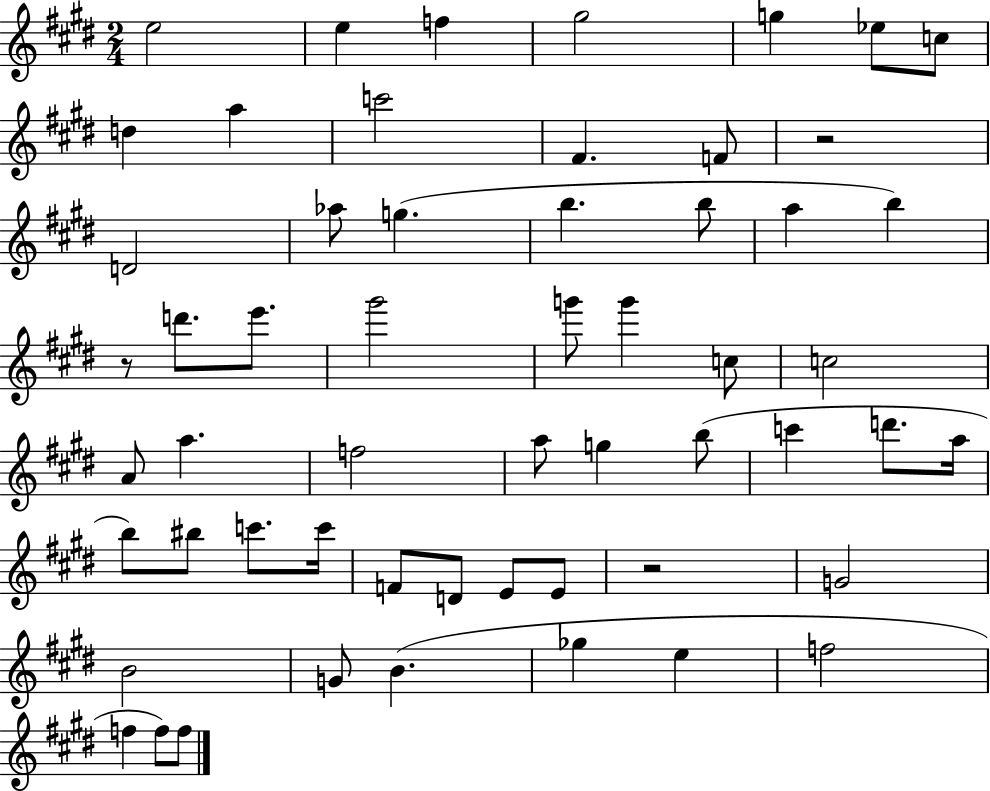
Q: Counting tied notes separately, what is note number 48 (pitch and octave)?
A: Gb5